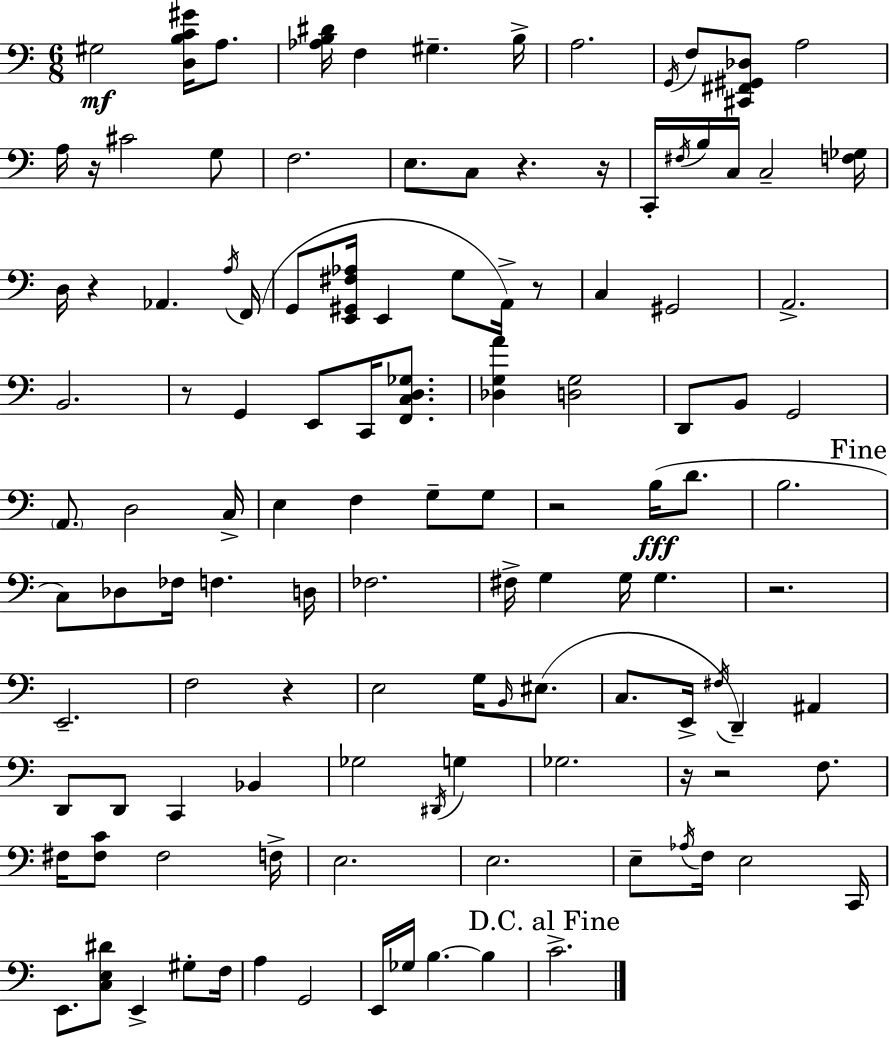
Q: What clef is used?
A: bass